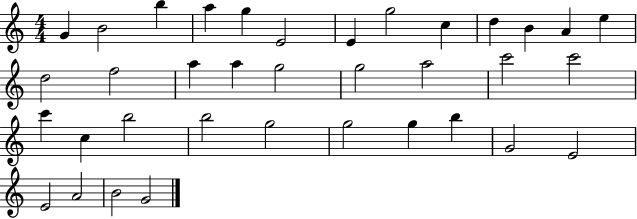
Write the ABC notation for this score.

X:1
T:
M:4/4
L:1/8
K:C
G2 B4 b2 | a2 g2 E4 | E2 g4 c2 | d2 B2 A2 e2 |
d4 f4 | a2 a2 g4 | g4 a4 | c'4 c'4 |
c'2 c2 b4 | b4 g4 | g4 g2 b2 | G4 E4 |
E4 A4 | B4 G4 |]